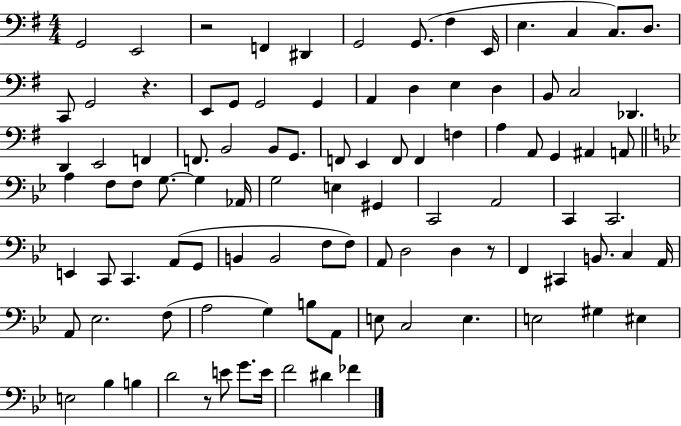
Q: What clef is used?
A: bass